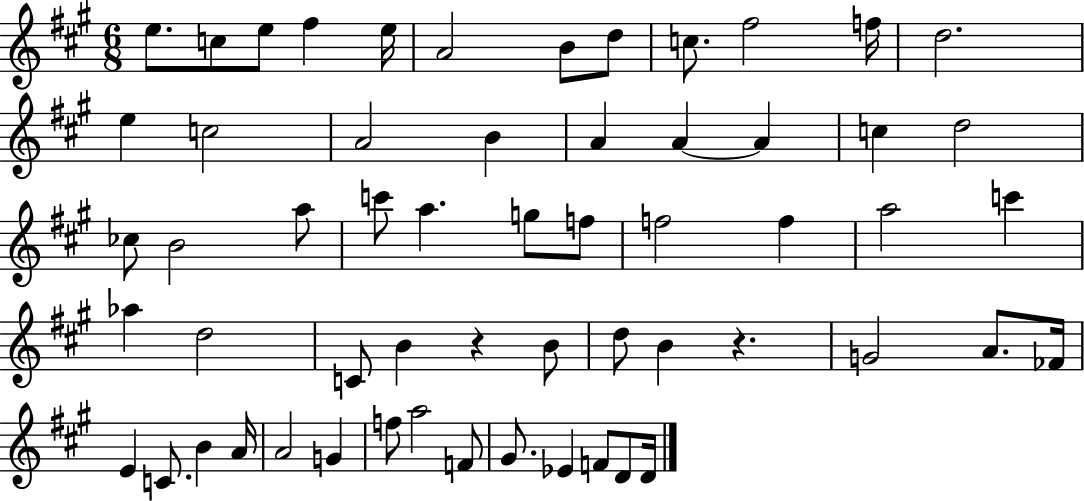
X:1
T:
M:6/8
L:1/8
K:A
e3/2 =c e f2 e/2 | A4 B d | =c3/2 f4 =f/2 | d6 |
e2 =c4 | A4 B2 | A2 A2- A2 | =c2 d4 |
_c B4 a | =c' a3 =g =f | =f4 =f2 | a4 =c'2 |
_a2 d4 | =C B2 z2 B | d B2 z3 | =G4 A3/2 _F/2 |
E2 =C3/2 B2 A/2 | A4 =G2 | =f a4 =F | G3/2 _E2 =F D D/2 |]